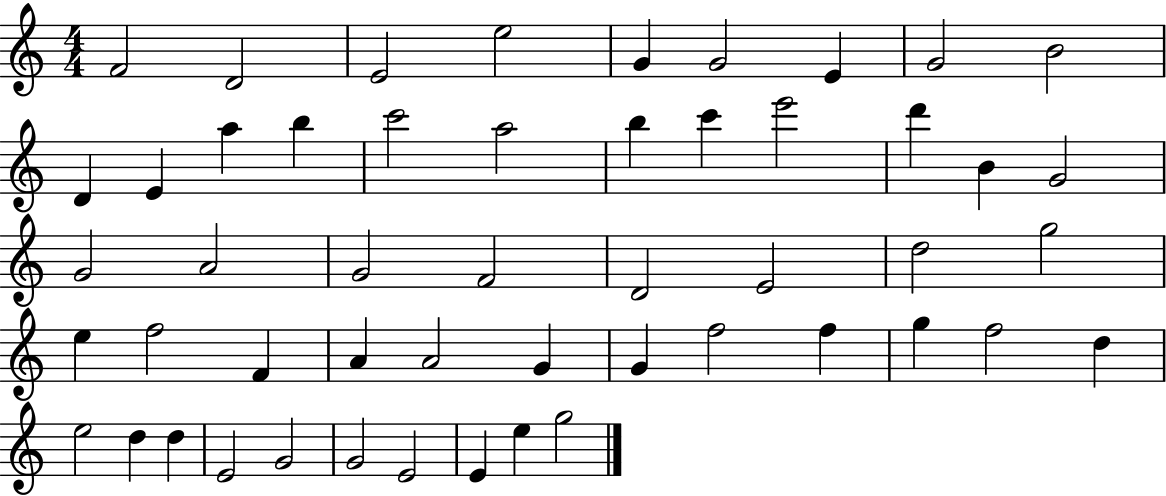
F4/h D4/h E4/h E5/h G4/q G4/h E4/q G4/h B4/h D4/q E4/q A5/q B5/q C6/h A5/h B5/q C6/q E6/h D6/q B4/q G4/h G4/h A4/h G4/h F4/h D4/h E4/h D5/h G5/h E5/q F5/h F4/q A4/q A4/h G4/q G4/q F5/h F5/q G5/q F5/h D5/q E5/h D5/q D5/q E4/h G4/h G4/h E4/h E4/q E5/q G5/h